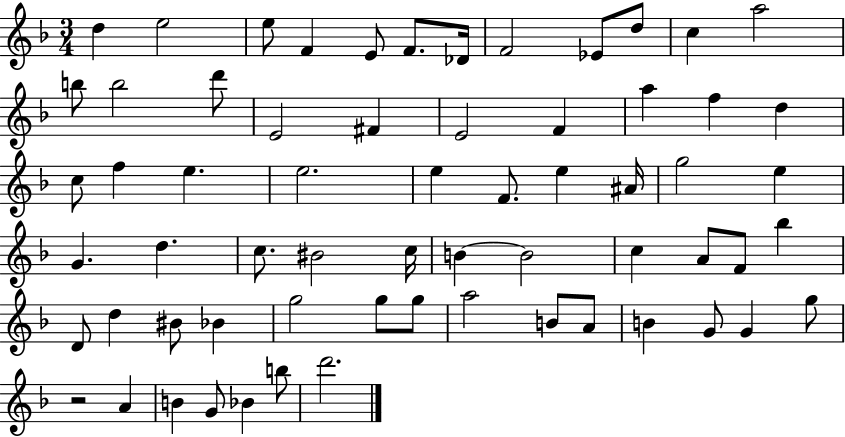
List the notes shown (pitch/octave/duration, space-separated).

D5/q E5/h E5/e F4/q E4/e F4/e. Db4/s F4/h Eb4/e D5/e C5/q A5/h B5/e B5/h D6/e E4/h F#4/q E4/h F4/q A5/q F5/q D5/q C5/e F5/q E5/q. E5/h. E5/q F4/e. E5/q A#4/s G5/h E5/q G4/q. D5/q. C5/e. B#4/h C5/s B4/q B4/h C5/q A4/e F4/e Bb5/q D4/e D5/q B#4/e Bb4/q G5/h G5/e G5/e A5/h B4/e A4/e B4/q G4/e G4/q G5/e R/h A4/q B4/q G4/e Bb4/q B5/e D6/h.